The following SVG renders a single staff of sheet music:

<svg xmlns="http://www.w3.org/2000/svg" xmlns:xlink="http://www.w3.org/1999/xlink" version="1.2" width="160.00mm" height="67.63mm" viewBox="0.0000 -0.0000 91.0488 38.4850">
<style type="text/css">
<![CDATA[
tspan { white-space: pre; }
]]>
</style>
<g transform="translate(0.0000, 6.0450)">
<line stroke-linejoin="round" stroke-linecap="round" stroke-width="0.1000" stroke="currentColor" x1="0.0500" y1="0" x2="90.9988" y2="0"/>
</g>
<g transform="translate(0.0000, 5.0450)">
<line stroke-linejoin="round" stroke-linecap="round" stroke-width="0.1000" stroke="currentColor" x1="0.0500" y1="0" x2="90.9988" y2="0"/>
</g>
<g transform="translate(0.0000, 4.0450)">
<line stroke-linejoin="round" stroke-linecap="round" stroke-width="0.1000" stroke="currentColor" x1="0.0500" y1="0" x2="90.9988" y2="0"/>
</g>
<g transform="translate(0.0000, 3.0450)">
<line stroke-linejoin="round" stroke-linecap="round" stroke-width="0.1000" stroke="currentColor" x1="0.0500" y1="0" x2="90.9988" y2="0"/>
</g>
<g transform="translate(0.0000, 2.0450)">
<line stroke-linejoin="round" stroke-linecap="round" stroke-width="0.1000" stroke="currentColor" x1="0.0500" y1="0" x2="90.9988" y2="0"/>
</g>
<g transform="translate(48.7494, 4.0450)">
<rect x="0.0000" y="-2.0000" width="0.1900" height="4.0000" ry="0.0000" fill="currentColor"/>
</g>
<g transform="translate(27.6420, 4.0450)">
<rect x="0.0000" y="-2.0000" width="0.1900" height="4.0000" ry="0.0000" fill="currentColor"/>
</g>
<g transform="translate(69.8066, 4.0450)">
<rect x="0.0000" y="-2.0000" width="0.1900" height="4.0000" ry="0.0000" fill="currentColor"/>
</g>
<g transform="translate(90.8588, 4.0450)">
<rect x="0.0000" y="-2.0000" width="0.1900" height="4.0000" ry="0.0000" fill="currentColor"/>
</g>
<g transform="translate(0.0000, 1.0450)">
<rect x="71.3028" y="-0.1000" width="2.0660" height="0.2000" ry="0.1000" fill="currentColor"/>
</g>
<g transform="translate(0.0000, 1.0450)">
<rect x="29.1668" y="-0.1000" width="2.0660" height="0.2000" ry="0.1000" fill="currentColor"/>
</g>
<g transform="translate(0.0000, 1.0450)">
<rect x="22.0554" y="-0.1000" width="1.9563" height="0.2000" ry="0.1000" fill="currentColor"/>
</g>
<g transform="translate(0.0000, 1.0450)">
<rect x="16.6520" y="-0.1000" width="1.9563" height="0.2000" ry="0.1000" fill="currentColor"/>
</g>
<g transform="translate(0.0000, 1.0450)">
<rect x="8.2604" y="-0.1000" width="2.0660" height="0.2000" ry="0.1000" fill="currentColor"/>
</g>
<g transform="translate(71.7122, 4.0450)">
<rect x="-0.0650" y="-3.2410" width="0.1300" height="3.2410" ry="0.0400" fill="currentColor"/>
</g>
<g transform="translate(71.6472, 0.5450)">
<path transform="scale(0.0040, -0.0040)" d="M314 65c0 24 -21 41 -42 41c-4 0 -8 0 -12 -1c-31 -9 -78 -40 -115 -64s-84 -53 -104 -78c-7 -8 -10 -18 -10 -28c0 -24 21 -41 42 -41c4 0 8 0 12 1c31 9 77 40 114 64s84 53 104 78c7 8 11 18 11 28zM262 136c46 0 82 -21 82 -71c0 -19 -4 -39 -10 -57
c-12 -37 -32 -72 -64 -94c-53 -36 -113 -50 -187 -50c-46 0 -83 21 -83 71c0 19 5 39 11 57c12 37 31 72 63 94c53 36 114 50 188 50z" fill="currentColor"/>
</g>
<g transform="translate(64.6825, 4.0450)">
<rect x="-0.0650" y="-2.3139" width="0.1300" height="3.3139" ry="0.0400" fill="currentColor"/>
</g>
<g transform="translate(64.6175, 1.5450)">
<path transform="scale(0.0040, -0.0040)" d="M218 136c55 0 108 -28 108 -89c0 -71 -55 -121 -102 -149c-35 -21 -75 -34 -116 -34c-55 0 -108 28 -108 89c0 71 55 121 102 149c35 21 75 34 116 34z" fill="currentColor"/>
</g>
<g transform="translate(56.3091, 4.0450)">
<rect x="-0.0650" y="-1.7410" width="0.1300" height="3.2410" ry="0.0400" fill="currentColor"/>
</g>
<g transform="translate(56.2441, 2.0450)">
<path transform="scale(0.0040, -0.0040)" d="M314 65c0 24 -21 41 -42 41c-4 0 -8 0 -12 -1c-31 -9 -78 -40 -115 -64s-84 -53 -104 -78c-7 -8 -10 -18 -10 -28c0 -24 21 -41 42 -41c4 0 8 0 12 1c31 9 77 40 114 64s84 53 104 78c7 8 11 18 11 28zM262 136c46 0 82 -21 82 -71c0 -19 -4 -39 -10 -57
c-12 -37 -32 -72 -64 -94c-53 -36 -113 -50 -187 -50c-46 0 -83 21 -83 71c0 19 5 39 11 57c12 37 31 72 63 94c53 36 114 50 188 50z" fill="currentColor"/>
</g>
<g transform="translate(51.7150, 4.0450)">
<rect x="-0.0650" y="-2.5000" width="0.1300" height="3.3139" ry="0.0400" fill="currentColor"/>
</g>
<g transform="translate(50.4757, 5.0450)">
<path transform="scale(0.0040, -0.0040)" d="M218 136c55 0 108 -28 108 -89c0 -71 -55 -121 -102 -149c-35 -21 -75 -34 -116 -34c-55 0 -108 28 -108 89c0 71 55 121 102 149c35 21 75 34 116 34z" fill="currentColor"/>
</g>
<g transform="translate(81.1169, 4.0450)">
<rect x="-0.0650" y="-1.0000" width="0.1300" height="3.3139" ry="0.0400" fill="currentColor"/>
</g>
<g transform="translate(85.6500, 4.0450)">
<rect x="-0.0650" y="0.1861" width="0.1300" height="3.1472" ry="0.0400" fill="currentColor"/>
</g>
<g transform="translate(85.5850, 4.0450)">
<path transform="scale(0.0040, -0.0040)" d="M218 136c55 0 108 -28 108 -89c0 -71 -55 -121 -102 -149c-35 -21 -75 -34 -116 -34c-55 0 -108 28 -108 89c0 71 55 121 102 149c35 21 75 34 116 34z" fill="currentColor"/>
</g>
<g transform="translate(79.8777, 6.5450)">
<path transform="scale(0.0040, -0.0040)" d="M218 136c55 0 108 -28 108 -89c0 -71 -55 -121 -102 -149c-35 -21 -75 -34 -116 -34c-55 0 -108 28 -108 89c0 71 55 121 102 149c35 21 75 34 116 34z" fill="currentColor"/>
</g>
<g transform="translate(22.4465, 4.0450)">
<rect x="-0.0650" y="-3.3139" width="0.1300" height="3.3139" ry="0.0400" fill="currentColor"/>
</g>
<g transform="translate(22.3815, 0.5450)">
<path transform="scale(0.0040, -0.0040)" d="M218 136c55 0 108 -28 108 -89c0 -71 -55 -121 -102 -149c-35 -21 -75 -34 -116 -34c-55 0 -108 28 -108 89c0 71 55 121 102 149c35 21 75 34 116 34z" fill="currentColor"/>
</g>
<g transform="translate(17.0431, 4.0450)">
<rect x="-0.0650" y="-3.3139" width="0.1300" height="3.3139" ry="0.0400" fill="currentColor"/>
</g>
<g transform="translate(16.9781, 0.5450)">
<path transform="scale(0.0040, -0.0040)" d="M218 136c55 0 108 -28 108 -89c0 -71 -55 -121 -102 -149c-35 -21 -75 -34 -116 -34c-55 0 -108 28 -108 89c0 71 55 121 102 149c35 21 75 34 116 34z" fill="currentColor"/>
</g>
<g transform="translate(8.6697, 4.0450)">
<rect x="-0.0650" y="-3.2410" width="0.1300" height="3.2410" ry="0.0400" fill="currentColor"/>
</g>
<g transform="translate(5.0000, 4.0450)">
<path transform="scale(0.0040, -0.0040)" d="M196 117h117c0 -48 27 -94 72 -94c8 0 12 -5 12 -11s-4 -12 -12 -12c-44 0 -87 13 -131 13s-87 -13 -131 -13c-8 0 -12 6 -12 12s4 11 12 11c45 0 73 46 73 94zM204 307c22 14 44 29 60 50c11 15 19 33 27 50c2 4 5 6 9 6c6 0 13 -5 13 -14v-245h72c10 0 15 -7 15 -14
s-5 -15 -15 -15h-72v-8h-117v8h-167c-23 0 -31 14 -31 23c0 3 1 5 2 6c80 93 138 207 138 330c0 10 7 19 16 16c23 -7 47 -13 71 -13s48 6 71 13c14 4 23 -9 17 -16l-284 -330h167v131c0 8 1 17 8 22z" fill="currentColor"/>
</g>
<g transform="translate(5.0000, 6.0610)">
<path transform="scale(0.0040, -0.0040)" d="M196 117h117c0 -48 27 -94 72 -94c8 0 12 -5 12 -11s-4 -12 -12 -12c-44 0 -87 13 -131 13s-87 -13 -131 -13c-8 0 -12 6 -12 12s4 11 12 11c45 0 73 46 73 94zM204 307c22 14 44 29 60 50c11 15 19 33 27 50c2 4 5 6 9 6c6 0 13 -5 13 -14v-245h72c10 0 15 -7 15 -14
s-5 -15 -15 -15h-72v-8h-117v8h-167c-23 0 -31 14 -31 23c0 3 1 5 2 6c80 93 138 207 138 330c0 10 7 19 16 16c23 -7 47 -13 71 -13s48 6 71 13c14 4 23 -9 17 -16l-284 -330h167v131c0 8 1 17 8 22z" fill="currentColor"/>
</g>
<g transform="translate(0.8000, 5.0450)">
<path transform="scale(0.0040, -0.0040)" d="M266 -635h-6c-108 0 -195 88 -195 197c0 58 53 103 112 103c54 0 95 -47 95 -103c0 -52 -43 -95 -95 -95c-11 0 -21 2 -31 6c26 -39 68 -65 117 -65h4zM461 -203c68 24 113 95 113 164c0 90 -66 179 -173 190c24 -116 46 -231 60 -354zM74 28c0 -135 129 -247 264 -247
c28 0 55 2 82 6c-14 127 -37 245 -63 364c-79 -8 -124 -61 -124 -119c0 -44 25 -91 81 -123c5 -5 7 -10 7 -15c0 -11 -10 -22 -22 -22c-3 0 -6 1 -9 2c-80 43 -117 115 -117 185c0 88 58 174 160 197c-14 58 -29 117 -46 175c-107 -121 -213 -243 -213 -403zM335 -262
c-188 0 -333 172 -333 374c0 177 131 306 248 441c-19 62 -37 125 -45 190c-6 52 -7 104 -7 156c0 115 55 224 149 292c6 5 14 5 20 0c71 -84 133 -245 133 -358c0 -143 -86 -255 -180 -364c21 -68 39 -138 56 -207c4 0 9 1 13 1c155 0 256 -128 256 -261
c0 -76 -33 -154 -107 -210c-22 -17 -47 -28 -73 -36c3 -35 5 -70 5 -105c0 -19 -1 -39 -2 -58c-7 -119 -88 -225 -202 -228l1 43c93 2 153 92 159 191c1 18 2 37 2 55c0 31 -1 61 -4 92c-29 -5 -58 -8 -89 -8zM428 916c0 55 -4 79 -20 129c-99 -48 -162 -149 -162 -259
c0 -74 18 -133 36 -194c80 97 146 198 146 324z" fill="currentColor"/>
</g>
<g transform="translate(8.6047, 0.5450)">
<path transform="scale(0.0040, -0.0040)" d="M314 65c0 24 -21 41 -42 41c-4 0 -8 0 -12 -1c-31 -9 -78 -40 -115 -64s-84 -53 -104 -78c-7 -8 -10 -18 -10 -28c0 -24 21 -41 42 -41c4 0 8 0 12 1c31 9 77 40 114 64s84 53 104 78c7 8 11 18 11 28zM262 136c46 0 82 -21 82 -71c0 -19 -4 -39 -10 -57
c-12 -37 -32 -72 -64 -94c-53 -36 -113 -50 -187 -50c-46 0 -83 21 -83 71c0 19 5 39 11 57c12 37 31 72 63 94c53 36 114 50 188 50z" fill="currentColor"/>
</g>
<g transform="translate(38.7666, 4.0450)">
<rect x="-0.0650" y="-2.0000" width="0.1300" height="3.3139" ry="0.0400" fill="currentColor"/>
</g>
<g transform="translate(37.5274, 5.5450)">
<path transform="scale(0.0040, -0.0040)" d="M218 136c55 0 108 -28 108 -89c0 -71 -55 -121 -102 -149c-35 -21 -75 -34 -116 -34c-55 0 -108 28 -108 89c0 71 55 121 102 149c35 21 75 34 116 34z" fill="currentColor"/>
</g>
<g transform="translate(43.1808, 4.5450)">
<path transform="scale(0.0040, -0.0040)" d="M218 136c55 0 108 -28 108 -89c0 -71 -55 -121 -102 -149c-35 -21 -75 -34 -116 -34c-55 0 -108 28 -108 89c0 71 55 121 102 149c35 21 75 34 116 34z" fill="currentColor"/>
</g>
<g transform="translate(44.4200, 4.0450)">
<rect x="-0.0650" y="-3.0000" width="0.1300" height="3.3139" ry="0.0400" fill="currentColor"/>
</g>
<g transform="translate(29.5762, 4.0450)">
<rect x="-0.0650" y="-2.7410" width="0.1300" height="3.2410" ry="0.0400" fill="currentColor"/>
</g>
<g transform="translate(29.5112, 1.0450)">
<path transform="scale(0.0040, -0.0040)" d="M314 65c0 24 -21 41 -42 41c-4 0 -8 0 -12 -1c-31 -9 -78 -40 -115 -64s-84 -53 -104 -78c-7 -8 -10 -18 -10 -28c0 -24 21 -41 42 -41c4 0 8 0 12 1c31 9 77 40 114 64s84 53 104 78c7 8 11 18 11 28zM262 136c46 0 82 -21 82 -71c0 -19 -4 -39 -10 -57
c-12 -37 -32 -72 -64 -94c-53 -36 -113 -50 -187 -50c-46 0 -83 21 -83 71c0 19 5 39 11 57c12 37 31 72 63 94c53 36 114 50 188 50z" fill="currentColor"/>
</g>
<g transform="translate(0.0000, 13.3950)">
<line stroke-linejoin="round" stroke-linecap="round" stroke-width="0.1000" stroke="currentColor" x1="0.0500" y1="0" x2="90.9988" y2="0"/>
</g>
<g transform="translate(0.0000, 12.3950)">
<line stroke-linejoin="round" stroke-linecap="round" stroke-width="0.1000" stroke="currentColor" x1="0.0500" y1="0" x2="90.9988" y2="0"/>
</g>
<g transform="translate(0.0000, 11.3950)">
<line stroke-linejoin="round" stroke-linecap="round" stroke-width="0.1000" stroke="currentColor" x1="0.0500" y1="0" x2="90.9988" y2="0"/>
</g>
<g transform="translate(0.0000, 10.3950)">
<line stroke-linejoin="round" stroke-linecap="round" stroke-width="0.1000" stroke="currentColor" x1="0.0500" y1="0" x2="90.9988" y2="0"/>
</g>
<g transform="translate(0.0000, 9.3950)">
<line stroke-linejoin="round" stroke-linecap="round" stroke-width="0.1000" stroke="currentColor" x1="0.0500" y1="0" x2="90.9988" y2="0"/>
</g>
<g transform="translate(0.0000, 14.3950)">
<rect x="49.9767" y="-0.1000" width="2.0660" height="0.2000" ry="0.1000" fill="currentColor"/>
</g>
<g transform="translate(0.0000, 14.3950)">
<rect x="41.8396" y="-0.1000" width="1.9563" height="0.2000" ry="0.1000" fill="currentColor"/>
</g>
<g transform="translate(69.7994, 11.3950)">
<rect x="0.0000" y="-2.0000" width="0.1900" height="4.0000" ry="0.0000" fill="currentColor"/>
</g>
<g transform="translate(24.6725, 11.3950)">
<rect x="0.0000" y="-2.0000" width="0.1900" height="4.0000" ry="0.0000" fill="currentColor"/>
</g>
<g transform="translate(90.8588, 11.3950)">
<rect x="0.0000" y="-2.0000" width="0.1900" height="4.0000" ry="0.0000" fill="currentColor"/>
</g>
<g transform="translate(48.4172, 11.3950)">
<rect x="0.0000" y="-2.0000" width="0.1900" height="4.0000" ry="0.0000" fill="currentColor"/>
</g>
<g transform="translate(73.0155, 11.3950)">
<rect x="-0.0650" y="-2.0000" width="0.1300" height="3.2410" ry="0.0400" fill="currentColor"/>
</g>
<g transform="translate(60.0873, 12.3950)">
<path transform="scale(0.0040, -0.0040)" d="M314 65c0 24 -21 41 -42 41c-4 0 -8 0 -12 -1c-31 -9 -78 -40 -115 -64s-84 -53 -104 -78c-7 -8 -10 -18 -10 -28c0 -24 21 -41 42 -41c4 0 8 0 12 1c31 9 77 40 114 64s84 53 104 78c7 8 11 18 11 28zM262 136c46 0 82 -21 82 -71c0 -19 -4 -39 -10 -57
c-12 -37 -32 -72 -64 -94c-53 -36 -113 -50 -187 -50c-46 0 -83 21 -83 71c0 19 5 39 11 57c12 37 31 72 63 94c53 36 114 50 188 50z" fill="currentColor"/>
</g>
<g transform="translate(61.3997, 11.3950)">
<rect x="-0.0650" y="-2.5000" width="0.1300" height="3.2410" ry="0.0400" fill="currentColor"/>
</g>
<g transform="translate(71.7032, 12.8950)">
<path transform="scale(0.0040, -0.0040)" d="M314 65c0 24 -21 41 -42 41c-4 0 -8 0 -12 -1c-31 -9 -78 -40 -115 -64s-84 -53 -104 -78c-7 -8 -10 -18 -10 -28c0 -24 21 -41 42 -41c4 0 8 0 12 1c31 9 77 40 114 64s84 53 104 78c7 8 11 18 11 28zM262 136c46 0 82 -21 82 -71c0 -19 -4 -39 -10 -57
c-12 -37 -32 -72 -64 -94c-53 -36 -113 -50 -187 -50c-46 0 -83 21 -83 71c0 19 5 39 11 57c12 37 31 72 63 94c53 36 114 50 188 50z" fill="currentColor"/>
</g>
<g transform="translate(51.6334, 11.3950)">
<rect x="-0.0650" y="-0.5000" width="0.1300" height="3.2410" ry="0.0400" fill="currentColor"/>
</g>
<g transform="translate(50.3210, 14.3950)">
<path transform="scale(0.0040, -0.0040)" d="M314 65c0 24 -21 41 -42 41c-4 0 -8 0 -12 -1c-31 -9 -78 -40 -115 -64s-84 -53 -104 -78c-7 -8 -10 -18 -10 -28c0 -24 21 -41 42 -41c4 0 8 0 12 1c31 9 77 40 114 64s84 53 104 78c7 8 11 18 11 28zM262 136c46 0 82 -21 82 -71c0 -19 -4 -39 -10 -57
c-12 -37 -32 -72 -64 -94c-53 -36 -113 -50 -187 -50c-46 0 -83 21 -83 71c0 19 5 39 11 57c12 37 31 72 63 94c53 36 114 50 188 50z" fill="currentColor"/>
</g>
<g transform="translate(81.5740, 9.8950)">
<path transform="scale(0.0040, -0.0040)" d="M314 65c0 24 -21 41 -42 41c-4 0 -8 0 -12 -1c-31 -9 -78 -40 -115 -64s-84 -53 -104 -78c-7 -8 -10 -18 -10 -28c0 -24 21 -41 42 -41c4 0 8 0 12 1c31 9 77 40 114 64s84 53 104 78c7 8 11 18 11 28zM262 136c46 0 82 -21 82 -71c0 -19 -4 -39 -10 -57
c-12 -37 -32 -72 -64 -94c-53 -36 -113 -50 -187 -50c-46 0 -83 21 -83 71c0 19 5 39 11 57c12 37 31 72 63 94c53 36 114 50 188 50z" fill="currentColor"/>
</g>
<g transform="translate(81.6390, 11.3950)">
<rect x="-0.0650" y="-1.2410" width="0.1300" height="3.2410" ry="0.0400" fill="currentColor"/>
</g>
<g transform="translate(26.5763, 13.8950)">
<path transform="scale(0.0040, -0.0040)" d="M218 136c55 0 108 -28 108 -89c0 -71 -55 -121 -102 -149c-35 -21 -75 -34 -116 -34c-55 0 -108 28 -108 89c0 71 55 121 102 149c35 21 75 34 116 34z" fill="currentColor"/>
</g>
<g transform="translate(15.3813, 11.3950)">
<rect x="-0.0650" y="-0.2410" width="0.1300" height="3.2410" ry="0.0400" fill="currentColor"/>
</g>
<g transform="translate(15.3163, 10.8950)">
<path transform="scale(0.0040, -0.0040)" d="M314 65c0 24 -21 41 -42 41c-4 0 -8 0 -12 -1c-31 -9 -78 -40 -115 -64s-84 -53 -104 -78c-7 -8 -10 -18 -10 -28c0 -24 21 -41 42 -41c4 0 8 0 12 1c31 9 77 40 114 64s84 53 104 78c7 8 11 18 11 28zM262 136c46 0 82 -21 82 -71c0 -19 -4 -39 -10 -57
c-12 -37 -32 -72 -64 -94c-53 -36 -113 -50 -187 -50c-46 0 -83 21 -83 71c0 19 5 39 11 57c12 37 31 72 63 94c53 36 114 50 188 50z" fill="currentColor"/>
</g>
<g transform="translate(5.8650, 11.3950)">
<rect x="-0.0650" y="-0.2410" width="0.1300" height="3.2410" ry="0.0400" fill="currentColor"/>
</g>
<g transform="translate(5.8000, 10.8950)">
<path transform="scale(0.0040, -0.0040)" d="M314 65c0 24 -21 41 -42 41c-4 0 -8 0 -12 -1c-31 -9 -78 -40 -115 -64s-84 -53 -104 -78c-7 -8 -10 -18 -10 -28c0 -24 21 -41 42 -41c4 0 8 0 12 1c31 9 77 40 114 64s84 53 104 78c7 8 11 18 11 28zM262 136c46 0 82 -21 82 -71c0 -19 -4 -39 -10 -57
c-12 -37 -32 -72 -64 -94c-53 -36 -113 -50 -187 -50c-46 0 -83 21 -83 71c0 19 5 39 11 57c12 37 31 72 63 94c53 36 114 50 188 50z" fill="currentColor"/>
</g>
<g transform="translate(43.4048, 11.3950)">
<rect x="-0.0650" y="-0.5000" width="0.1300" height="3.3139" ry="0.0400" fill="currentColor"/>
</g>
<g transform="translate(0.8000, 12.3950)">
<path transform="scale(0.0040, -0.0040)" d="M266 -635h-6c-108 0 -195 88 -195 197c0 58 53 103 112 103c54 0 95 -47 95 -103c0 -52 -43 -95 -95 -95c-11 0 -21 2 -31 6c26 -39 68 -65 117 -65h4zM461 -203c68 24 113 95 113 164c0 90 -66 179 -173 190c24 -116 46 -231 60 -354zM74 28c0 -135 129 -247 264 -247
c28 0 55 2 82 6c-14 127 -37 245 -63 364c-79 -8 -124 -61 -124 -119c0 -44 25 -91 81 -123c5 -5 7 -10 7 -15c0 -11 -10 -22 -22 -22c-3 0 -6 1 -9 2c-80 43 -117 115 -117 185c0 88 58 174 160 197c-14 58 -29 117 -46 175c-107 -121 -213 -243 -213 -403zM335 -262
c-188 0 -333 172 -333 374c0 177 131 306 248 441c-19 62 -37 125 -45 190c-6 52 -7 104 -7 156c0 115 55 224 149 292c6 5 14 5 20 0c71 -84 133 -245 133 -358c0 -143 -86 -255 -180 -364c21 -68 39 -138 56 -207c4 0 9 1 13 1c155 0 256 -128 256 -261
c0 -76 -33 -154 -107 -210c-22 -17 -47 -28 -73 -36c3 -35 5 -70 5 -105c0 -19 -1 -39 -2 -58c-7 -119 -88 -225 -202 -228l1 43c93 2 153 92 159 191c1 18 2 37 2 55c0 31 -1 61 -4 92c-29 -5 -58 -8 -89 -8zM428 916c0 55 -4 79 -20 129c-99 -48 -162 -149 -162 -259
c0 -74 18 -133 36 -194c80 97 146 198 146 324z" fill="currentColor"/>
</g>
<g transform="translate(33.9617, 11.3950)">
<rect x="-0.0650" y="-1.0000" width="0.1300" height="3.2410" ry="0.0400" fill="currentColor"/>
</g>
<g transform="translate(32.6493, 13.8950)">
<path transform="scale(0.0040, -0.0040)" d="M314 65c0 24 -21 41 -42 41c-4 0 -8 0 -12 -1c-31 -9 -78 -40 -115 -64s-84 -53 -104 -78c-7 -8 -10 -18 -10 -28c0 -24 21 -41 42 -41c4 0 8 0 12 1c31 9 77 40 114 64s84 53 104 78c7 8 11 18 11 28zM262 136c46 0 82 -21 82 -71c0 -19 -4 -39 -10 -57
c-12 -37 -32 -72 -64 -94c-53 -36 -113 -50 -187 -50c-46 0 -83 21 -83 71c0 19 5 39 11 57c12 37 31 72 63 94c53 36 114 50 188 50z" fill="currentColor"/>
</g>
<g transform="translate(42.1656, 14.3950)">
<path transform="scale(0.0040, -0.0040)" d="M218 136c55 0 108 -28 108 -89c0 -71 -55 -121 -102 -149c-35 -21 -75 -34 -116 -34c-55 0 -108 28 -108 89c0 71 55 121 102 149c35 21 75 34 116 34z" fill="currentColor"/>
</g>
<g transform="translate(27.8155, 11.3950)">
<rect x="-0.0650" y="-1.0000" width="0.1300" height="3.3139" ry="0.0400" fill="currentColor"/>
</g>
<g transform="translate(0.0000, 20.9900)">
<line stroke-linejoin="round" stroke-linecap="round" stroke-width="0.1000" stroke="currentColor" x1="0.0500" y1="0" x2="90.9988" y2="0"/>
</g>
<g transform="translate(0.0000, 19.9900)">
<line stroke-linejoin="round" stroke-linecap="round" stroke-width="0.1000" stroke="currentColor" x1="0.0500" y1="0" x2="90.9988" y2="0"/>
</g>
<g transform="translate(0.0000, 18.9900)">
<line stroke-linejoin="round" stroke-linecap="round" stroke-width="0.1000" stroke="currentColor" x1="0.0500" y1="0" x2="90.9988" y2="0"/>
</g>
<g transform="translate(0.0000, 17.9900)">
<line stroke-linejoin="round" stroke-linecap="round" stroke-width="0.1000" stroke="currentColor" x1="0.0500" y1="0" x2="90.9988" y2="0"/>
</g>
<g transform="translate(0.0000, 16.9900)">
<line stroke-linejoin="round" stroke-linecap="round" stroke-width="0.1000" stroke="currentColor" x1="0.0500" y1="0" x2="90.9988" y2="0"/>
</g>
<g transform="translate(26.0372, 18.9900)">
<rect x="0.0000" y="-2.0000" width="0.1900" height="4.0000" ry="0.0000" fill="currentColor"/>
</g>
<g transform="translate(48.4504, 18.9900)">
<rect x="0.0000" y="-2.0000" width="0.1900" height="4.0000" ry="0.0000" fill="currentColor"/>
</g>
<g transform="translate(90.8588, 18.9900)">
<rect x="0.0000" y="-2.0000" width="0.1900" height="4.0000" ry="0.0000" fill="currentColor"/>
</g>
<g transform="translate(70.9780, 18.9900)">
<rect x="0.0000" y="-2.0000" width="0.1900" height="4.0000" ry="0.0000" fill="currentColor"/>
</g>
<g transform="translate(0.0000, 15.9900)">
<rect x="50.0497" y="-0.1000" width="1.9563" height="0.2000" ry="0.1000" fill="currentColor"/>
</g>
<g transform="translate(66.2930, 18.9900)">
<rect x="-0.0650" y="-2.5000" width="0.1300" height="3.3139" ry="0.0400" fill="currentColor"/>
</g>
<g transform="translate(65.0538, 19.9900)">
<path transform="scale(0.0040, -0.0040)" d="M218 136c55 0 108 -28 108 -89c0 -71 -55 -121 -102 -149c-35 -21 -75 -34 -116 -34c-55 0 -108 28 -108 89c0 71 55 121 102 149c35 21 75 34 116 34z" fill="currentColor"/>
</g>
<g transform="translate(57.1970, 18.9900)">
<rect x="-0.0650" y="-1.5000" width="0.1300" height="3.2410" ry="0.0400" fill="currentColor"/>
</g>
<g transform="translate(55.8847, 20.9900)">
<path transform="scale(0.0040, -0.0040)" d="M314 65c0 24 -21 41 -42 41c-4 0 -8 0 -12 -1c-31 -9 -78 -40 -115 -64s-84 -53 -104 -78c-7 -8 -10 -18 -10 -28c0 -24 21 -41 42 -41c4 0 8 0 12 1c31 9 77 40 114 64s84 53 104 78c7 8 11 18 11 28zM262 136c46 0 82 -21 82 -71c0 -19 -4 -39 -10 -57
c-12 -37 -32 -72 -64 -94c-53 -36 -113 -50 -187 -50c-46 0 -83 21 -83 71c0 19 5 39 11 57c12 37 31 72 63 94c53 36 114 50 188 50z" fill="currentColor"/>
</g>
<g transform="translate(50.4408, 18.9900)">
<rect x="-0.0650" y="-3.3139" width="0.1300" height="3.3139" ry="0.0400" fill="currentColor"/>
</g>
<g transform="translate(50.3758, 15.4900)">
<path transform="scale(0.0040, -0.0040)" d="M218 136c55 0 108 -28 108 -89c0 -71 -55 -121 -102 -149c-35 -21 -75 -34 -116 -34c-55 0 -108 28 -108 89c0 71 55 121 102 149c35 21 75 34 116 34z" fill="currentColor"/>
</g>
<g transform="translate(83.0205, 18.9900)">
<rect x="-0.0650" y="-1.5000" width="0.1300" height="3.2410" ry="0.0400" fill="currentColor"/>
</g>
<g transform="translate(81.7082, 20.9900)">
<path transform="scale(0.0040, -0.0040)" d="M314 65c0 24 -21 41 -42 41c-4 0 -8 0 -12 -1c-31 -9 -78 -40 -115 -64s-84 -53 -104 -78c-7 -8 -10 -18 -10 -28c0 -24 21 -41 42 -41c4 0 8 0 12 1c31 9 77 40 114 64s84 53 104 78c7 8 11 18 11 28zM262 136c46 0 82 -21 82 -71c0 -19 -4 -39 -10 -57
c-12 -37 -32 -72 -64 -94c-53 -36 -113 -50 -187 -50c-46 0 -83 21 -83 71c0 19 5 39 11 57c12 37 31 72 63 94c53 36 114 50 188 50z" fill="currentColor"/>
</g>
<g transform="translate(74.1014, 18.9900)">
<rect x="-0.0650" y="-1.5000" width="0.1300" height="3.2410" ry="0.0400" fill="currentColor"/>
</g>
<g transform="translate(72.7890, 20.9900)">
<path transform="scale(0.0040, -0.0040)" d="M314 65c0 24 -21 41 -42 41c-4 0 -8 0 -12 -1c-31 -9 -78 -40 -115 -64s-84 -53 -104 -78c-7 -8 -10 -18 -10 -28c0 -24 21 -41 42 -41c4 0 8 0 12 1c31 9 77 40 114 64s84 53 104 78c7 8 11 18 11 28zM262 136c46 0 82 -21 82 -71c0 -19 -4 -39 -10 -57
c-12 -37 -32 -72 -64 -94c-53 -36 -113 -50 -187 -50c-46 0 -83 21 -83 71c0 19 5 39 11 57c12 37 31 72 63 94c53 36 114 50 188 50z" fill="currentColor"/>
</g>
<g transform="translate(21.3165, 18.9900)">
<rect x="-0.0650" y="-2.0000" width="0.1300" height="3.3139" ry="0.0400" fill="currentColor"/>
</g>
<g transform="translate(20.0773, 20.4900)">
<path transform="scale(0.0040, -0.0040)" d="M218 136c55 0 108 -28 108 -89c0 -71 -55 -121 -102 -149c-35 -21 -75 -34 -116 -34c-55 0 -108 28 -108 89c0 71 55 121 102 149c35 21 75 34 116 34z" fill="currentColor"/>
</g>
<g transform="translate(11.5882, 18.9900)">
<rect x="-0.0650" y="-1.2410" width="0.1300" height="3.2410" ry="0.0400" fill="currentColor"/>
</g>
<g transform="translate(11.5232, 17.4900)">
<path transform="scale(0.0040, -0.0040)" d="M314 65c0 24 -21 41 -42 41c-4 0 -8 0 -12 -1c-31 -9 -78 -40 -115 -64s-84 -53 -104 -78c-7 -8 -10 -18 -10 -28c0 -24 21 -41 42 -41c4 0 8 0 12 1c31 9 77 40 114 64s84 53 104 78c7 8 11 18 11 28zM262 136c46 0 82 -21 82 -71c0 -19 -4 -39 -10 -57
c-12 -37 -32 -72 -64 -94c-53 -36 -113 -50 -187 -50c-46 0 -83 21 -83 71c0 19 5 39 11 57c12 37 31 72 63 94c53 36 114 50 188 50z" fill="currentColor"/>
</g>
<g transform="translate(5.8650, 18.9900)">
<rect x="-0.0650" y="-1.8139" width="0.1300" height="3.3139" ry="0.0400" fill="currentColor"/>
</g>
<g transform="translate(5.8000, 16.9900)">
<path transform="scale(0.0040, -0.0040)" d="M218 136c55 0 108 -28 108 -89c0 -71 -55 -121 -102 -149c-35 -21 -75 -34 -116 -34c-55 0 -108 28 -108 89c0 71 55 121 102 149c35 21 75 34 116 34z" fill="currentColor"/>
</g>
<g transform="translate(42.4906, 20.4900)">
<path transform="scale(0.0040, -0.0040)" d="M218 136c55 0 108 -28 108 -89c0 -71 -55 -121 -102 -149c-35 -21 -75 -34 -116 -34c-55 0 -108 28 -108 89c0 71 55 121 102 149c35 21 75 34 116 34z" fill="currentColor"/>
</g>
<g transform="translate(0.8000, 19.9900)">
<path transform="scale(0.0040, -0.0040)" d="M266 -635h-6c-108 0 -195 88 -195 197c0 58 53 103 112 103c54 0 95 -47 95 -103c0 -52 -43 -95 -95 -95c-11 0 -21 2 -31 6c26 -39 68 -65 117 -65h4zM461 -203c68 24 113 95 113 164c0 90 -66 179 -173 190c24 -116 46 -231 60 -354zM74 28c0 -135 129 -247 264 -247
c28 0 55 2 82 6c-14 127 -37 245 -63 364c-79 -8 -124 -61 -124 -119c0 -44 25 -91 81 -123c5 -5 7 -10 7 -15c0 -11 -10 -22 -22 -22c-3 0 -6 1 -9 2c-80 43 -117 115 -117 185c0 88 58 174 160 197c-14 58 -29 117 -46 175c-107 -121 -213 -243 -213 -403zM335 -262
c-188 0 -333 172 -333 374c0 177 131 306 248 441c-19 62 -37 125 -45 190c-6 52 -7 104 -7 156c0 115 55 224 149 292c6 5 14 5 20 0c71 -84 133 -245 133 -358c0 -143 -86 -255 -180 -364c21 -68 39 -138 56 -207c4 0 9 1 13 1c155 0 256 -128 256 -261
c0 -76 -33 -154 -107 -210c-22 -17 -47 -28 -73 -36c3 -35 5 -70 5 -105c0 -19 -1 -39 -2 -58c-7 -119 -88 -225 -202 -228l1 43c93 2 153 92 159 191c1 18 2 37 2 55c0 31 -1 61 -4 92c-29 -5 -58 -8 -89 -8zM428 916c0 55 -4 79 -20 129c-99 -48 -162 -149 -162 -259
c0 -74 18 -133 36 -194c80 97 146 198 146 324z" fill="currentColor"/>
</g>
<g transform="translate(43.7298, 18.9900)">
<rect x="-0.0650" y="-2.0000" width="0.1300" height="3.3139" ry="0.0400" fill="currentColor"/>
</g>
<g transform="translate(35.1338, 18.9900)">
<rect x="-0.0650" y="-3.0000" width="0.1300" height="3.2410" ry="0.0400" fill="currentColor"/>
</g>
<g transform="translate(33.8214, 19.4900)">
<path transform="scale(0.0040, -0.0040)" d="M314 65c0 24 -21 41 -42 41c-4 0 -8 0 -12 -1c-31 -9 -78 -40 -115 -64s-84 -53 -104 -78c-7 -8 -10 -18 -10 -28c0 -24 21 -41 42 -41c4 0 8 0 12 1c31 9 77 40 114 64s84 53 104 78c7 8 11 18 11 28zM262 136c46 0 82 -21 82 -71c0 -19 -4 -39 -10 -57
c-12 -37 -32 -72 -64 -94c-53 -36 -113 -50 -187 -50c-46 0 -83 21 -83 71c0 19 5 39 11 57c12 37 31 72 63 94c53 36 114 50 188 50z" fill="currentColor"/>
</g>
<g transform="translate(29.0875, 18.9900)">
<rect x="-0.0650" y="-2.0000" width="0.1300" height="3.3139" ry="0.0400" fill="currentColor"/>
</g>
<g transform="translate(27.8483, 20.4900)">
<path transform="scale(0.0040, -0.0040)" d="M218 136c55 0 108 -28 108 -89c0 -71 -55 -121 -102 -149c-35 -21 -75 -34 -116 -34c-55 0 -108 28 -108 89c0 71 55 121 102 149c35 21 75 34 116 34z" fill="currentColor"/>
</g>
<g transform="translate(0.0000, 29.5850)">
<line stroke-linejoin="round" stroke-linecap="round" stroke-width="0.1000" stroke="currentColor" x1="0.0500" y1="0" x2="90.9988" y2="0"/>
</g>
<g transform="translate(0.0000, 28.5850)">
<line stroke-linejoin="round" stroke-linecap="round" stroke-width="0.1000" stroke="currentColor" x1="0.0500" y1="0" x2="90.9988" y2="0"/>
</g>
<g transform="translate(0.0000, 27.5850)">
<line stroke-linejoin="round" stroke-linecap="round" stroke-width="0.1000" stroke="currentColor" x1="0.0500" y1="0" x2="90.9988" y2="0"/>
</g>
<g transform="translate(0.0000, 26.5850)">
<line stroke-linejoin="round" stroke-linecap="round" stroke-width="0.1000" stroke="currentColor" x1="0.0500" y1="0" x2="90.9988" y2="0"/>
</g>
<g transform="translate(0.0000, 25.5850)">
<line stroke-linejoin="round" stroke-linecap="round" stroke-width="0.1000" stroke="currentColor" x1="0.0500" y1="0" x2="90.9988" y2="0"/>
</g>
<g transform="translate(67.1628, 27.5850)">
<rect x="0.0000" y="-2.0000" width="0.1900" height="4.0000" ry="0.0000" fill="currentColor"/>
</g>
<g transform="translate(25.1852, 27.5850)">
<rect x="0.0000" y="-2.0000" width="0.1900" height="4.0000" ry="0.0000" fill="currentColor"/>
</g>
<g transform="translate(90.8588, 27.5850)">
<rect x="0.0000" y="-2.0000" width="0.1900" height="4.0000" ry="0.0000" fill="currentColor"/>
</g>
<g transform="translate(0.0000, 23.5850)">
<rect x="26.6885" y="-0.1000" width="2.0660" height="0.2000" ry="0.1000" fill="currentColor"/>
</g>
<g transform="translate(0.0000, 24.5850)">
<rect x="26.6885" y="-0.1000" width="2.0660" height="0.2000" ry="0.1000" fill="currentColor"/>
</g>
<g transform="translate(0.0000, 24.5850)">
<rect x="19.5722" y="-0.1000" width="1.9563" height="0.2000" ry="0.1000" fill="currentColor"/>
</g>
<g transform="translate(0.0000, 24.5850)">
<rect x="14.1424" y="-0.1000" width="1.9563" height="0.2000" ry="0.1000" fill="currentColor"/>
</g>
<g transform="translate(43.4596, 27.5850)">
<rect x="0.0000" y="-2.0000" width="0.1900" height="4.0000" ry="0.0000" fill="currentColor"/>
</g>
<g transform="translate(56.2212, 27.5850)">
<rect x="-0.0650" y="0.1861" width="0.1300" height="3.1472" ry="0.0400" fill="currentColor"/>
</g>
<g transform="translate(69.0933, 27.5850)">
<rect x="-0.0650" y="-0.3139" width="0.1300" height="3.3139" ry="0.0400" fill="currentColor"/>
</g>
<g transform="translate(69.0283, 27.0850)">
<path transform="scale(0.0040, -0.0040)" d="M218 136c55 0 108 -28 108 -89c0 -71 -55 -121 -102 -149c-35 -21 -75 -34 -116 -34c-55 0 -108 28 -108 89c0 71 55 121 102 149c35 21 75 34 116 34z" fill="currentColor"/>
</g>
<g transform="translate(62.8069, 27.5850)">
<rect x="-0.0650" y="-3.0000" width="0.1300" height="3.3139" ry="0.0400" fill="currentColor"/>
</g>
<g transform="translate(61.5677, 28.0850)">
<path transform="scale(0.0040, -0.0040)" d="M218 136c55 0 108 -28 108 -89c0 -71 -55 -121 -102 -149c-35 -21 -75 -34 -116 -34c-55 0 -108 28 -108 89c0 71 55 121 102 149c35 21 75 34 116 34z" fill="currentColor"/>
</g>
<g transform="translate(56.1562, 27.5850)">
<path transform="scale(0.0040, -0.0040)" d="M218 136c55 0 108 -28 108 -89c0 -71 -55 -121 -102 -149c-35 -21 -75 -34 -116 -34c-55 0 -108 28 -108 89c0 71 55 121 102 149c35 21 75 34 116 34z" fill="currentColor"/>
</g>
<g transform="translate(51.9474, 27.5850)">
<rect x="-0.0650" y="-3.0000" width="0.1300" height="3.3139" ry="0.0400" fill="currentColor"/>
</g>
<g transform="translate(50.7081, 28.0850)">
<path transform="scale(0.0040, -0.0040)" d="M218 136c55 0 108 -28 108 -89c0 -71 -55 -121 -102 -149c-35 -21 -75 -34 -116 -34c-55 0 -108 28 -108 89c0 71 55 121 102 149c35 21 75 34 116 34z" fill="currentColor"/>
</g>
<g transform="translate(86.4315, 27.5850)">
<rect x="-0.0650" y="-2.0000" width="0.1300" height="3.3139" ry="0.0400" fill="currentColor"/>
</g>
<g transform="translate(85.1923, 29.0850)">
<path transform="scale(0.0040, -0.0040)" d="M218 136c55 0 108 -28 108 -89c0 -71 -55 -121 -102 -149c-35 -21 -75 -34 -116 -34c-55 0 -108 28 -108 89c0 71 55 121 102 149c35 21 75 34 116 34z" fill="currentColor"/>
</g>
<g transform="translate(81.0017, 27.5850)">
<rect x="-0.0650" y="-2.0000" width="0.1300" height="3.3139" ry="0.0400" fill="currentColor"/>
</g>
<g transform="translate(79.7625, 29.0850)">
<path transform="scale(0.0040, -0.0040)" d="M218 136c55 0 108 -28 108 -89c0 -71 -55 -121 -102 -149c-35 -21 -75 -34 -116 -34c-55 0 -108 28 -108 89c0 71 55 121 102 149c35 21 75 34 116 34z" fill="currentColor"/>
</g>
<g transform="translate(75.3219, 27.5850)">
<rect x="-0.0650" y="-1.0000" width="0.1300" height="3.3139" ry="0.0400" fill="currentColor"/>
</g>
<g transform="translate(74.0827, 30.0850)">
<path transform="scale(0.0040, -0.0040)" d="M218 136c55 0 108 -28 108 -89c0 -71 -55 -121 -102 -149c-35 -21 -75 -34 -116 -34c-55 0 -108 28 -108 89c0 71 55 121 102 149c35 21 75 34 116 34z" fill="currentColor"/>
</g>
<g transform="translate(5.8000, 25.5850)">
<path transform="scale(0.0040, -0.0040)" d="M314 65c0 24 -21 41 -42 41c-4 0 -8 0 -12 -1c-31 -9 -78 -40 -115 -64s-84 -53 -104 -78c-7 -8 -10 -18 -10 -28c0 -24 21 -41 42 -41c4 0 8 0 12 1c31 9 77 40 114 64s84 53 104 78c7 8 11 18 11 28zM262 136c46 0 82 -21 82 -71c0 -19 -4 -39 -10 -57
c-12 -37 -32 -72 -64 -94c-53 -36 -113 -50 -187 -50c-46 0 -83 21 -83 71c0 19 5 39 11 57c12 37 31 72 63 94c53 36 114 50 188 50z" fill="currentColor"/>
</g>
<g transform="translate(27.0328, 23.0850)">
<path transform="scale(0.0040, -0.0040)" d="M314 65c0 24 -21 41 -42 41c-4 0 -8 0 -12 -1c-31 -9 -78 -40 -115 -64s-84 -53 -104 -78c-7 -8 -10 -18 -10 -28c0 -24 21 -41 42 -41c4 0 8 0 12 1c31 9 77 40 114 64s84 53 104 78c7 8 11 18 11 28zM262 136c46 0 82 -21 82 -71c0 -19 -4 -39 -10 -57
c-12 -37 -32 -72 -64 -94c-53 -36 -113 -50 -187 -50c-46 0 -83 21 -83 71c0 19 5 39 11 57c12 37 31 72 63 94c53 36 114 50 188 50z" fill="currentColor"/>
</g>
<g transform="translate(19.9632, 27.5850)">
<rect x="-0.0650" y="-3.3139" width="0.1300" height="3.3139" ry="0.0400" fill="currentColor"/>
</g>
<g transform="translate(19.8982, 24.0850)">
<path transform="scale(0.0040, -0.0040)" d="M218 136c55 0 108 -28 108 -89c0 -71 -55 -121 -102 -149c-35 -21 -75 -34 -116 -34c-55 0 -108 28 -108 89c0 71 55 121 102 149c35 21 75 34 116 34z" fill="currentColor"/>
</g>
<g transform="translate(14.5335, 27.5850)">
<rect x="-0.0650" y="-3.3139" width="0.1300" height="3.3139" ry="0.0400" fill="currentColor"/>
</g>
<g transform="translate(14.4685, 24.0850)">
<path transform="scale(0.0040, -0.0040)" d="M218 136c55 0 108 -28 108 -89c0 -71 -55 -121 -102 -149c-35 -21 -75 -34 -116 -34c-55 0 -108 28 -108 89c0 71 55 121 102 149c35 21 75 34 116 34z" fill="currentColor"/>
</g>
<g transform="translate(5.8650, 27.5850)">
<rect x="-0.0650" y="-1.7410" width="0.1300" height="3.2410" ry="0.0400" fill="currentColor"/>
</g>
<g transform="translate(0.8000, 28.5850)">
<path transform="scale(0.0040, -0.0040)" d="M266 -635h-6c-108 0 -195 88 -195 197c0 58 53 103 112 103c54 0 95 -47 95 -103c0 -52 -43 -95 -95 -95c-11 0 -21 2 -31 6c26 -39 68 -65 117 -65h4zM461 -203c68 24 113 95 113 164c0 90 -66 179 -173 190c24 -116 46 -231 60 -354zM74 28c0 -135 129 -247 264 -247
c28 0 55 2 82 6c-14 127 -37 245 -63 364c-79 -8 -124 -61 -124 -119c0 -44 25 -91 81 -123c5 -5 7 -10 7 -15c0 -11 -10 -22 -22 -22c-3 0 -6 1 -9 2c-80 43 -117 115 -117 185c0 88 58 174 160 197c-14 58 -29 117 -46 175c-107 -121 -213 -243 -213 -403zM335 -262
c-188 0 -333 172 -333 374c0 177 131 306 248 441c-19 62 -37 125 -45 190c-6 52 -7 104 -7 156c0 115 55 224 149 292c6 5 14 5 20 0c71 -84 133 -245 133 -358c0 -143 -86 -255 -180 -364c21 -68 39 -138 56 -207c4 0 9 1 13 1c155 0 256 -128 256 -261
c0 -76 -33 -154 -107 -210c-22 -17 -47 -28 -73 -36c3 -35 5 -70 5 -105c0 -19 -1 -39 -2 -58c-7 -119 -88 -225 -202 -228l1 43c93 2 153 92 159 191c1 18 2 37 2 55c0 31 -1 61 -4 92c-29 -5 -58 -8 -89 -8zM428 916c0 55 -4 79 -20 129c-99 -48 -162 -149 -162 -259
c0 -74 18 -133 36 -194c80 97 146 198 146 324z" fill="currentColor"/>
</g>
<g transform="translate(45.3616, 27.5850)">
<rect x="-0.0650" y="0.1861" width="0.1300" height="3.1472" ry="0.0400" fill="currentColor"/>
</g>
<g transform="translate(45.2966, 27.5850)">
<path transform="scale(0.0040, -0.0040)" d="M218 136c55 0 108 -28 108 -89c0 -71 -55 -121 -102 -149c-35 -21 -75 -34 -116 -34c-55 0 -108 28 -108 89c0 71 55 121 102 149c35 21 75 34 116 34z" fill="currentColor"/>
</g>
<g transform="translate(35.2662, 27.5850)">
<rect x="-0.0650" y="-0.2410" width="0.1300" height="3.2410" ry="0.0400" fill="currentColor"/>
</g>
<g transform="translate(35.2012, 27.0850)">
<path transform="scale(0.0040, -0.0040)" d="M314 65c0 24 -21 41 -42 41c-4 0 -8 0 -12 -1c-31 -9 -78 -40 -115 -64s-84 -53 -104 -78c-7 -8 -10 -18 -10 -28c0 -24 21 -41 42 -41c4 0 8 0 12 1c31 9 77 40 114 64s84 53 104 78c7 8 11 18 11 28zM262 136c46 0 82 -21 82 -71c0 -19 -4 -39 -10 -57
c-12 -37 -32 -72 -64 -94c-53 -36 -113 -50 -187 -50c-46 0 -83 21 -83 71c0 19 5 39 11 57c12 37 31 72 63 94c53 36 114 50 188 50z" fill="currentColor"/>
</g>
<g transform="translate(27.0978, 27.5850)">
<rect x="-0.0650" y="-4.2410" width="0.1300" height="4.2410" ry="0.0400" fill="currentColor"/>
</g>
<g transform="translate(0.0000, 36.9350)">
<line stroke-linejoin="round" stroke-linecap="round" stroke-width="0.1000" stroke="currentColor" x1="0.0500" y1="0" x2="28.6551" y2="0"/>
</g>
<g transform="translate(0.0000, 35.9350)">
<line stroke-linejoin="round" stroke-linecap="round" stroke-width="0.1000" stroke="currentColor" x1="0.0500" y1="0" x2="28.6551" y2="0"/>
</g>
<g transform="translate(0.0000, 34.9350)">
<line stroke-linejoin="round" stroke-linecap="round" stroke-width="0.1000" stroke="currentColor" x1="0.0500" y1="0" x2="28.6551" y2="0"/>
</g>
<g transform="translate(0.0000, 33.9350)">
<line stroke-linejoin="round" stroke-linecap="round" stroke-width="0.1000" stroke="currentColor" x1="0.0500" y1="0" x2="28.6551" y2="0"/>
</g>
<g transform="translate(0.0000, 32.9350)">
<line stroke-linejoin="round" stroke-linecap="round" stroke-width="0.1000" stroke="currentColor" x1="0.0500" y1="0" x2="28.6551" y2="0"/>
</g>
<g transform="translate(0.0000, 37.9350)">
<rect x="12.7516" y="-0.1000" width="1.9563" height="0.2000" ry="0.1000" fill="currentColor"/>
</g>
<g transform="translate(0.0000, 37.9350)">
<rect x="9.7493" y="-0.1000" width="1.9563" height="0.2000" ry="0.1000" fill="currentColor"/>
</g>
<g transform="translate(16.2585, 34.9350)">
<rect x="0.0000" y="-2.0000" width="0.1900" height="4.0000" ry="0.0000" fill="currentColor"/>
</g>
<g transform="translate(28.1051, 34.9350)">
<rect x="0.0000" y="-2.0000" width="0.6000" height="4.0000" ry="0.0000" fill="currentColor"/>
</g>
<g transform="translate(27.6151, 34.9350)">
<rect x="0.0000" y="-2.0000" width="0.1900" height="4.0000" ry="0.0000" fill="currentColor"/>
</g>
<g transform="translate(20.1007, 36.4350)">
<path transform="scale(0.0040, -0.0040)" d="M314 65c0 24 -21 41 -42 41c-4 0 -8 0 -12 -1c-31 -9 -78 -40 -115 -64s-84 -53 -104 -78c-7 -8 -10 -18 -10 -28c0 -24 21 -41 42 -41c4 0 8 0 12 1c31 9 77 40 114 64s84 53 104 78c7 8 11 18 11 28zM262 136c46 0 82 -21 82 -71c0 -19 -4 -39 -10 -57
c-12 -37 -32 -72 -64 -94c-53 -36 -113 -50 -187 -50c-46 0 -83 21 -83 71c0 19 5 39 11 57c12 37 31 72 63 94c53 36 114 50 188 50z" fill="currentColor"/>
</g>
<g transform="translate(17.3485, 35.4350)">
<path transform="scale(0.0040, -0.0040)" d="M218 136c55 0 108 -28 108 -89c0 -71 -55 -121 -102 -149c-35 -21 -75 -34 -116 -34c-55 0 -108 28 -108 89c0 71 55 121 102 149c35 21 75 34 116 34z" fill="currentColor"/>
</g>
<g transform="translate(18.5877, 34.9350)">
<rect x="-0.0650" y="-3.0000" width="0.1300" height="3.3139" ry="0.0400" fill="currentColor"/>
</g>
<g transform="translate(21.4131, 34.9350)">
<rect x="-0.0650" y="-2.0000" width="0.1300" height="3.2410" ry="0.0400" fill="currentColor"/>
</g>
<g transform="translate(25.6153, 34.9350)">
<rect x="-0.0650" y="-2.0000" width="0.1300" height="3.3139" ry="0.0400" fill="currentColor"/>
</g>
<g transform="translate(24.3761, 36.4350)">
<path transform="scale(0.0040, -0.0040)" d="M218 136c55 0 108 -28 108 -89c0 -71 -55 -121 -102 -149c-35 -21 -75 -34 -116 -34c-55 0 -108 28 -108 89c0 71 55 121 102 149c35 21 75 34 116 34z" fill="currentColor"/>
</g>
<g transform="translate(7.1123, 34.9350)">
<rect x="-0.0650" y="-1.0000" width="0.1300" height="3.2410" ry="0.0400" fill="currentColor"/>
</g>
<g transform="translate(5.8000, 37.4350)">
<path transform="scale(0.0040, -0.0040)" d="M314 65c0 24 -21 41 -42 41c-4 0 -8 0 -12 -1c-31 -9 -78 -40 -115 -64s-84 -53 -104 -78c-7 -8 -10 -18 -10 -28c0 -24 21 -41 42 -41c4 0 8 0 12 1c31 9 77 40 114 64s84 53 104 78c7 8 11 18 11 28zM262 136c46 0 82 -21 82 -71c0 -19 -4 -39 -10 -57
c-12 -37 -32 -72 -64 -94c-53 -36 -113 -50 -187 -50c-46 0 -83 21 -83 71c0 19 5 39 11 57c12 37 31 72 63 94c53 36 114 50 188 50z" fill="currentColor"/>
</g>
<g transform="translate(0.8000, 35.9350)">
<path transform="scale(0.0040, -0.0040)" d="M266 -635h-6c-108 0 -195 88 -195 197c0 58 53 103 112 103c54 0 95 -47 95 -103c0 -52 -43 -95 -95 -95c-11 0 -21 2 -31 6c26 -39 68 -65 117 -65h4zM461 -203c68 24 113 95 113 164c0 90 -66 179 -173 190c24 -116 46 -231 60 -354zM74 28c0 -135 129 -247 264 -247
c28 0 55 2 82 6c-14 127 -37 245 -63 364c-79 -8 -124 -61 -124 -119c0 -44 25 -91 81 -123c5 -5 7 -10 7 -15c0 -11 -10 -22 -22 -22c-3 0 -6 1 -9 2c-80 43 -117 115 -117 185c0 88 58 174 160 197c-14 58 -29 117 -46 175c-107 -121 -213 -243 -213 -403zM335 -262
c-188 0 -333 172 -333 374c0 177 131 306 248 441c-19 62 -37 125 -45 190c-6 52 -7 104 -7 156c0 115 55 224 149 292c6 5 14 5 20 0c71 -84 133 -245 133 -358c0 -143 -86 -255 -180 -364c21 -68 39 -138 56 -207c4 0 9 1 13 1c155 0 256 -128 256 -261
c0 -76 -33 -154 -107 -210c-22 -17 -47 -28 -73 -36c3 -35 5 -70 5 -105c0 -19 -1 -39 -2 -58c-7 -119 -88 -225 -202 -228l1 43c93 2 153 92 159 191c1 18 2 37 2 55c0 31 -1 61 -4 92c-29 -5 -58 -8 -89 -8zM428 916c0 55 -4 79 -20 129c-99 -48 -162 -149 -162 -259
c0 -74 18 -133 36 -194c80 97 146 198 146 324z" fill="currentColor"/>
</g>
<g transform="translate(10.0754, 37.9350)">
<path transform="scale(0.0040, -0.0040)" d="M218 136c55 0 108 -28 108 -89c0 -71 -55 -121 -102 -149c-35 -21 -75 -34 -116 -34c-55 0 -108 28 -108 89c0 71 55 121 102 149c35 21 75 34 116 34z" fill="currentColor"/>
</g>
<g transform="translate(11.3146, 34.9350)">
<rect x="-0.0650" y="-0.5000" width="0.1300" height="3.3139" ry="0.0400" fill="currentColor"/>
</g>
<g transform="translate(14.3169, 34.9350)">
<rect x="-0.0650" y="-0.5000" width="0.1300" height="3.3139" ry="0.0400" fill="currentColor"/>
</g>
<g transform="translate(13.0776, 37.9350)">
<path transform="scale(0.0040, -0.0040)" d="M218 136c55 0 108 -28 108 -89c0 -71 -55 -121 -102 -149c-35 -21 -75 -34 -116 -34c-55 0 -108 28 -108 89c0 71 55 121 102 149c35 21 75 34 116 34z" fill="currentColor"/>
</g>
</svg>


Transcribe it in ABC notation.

X:1
T:
M:4/4
L:1/8
K:C
b4 b2 b2 | a4 F2 A2 | G2 f4 g2 | b4 D2 B2 |
c4 c4 | D2 D4 C2 | C4 G4 | F4 e4 |
f2 e4 F2 | F2 A4 F2 | b2 E4 G2 | E4 E4 |
f4 b2 b2 | d'4 c4 | B2 A2 B2 A2 | c2 D2 F2 F2 |
D4 C2 C2 | A2 F4 F2 |]